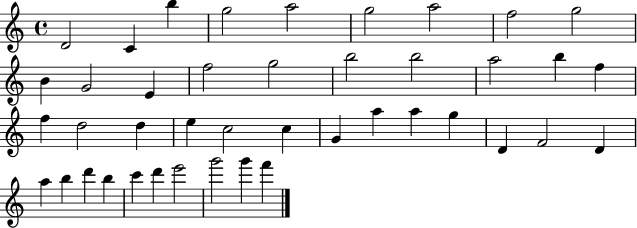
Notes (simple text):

D4/h C4/q B5/q G5/h A5/h G5/h A5/h F5/h G5/h B4/q G4/h E4/q F5/h G5/h B5/h B5/h A5/h B5/q F5/q F5/q D5/h D5/q E5/q C5/h C5/q G4/q A5/q A5/q G5/q D4/q F4/h D4/q A5/q B5/q D6/q B5/q C6/q D6/q E6/h G6/h G6/q F6/q